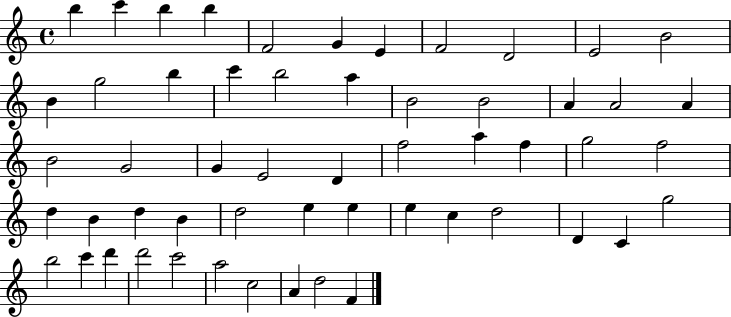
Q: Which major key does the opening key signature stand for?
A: C major